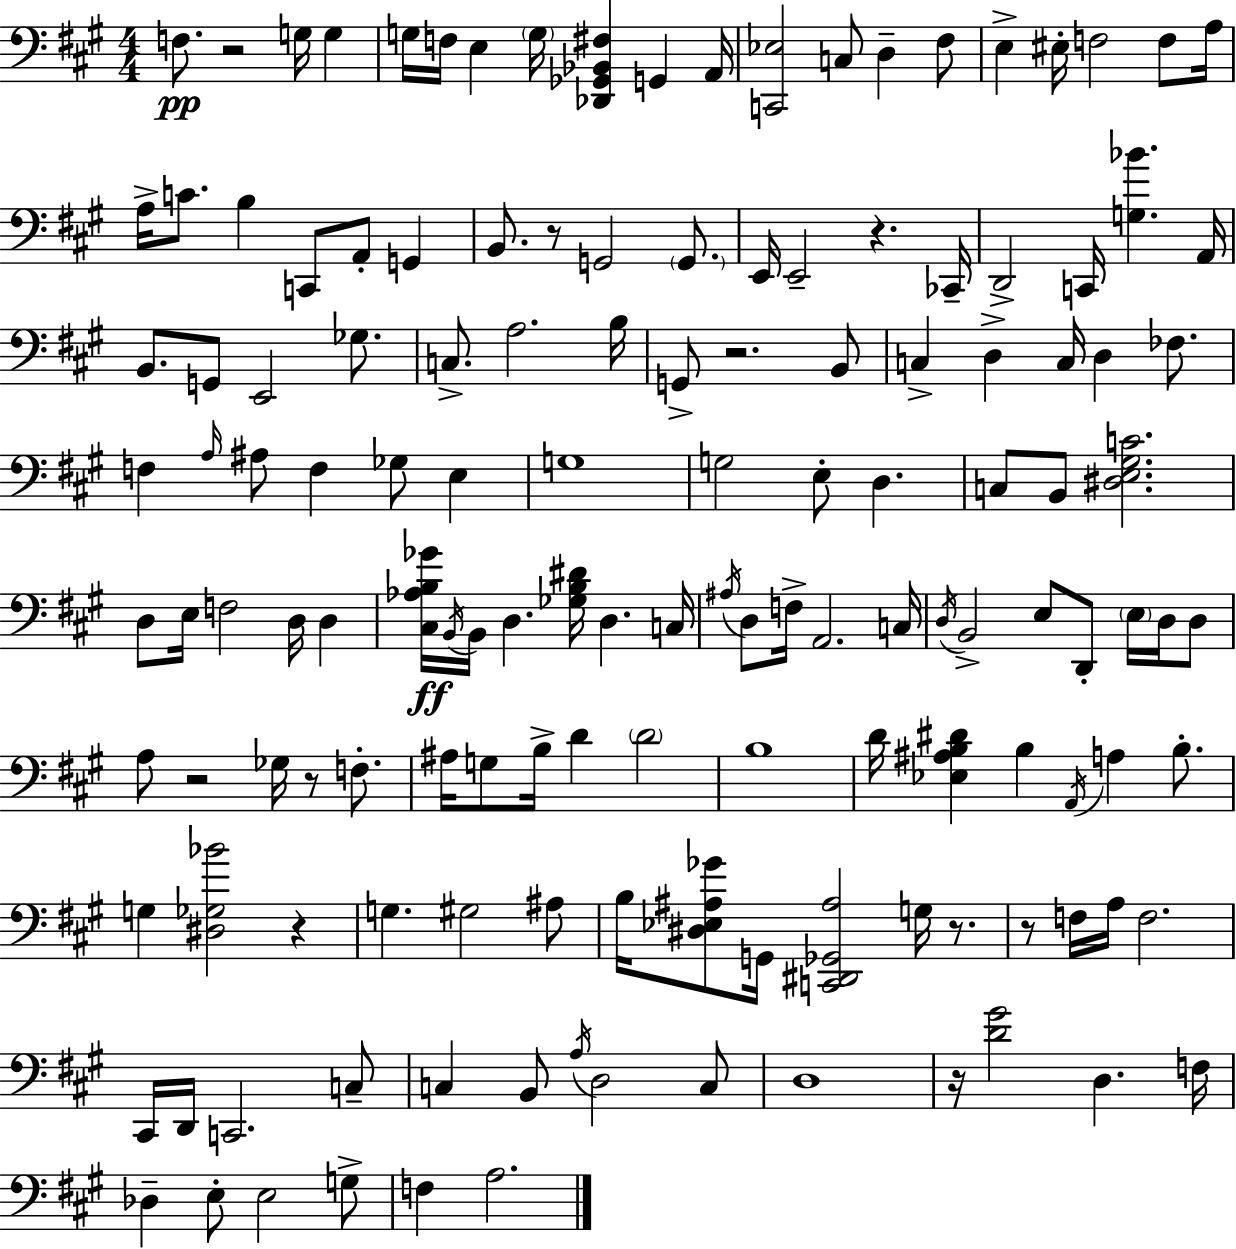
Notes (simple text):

F3/e. R/h G3/s G3/q G3/s F3/s E3/q G3/s [Db2,Gb2,Bb2,F#3]/q G2/q A2/s [C2,Eb3]/h C3/e D3/q F#3/e E3/q E#3/s F3/h F3/e A3/s A3/s C4/e. B3/q C2/e A2/e G2/q B2/e. R/e G2/h G2/e. E2/s E2/h R/q. Cb2/s D2/h C2/s [G3,Bb4]/q. A2/s B2/e. G2/e E2/h Gb3/e. C3/e. A3/h. B3/s G2/e R/h. B2/e C3/q D3/q C3/s D3/q Fb3/e. F3/q {A3/s} A#3/e F3/q Gb3/e E3/q G3/w G3/h E3/e D3/q. C3/e B2/e [D#3,E3,G#3,C4]/h. D3/e E3/s F3/h D3/s D3/q [C#3,Ab3,B3,Gb4]/s {B2/s} B2/s D3/q. [Gb3,B3,D#4]/s D3/q. C3/s {A#3/s} D3/e F3/s A2/h. C3/s {D3/s} B2/h E3/e D2/e E3/s D3/s D3/e A3/e R/h Gb3/s R/e F3/e. A#3/s G3/e B3/s D4/q D4/h B3/w D4/s [Eb3,A#3,B3,D#4]/q B3/q {A2/s} A3/q B3/e. G3/q [D#3,Gb3,Bb4]/h R/q G3/q. G#3/h A#3/e B3/s [D#3,Eb3,A#3,Gb4]/e G2/s [C2,D#2,Gb2,A#3]/h G3/s R/e. R/e F3/s A3/s F3/h. C#2/s D2/s C2/h. C3/e C3/q B2/e {A3/s} D3/h C3/e D3/w R/s [D4,G#4]/h D3/q. F3/s Db3/q E3/e E3/h G3/e F3/q A3/h.